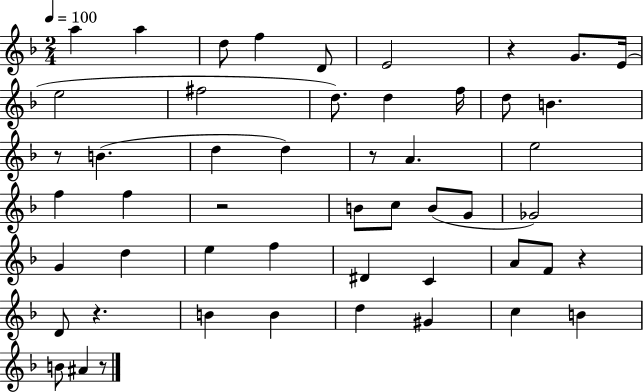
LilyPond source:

{
  \clef treble
  \numericTimeSignature
  \time 2/4
  \key f \major
  \tempo 4 = 100
  a''4 a''4 | d''8 f''4 d'8 | e'2 | r4 g'8. e'16( | \break e''2 | fis''2 | d''8.) d''4 f''16 | d''8 b'4. | \break r8 b'4.( | d''4 d''4) | r8 a'4. | e''2 | \break f''4 f''4 | r2 | b'8 c''8 b'8( g'8 | ges'2) | \break g'4 d''4 | e''4 f''4 | dis'4 c'4 | a'8 f'8 r4 | \break d'8 r4. | b'4 b'4 | d''4 gis'4 | c''4 b'4 | \break b'8 ais'4 r8 | \bar "|."
}